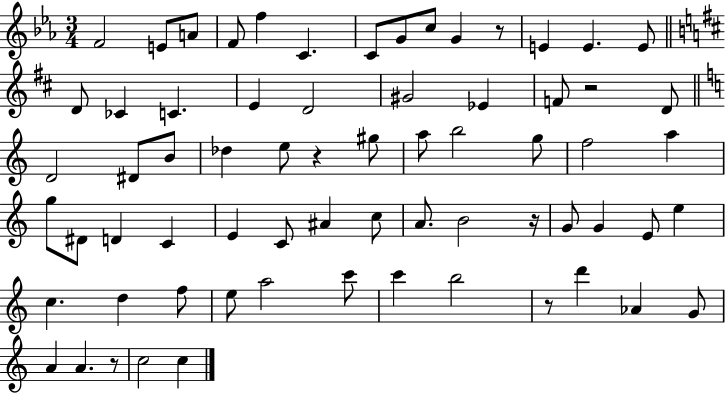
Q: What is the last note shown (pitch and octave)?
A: C5